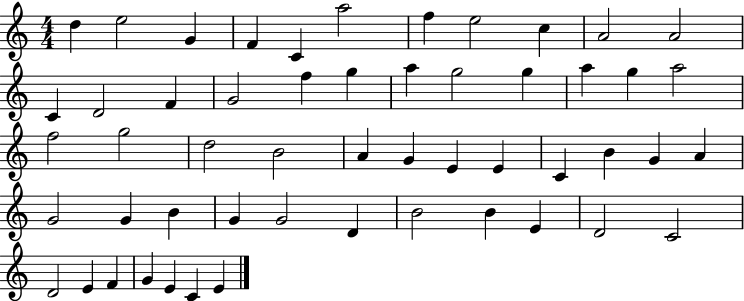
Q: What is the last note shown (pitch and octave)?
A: E4